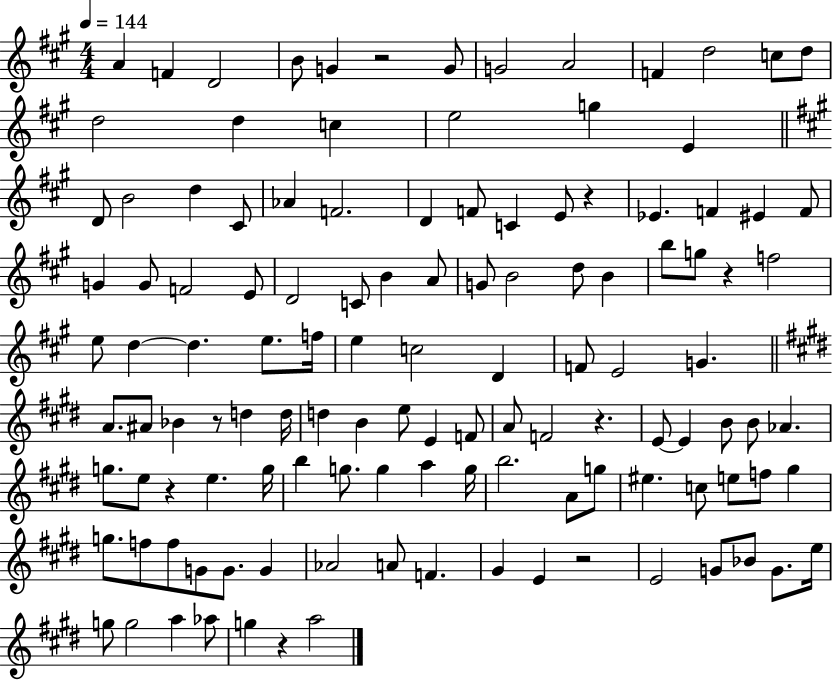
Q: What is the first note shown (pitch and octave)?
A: A4